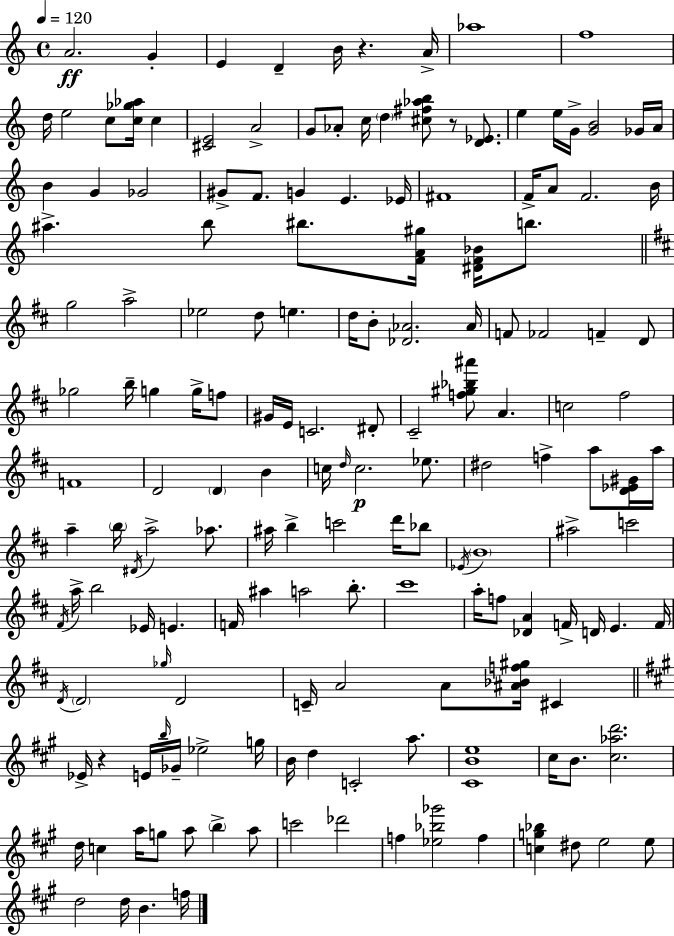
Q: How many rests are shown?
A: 3